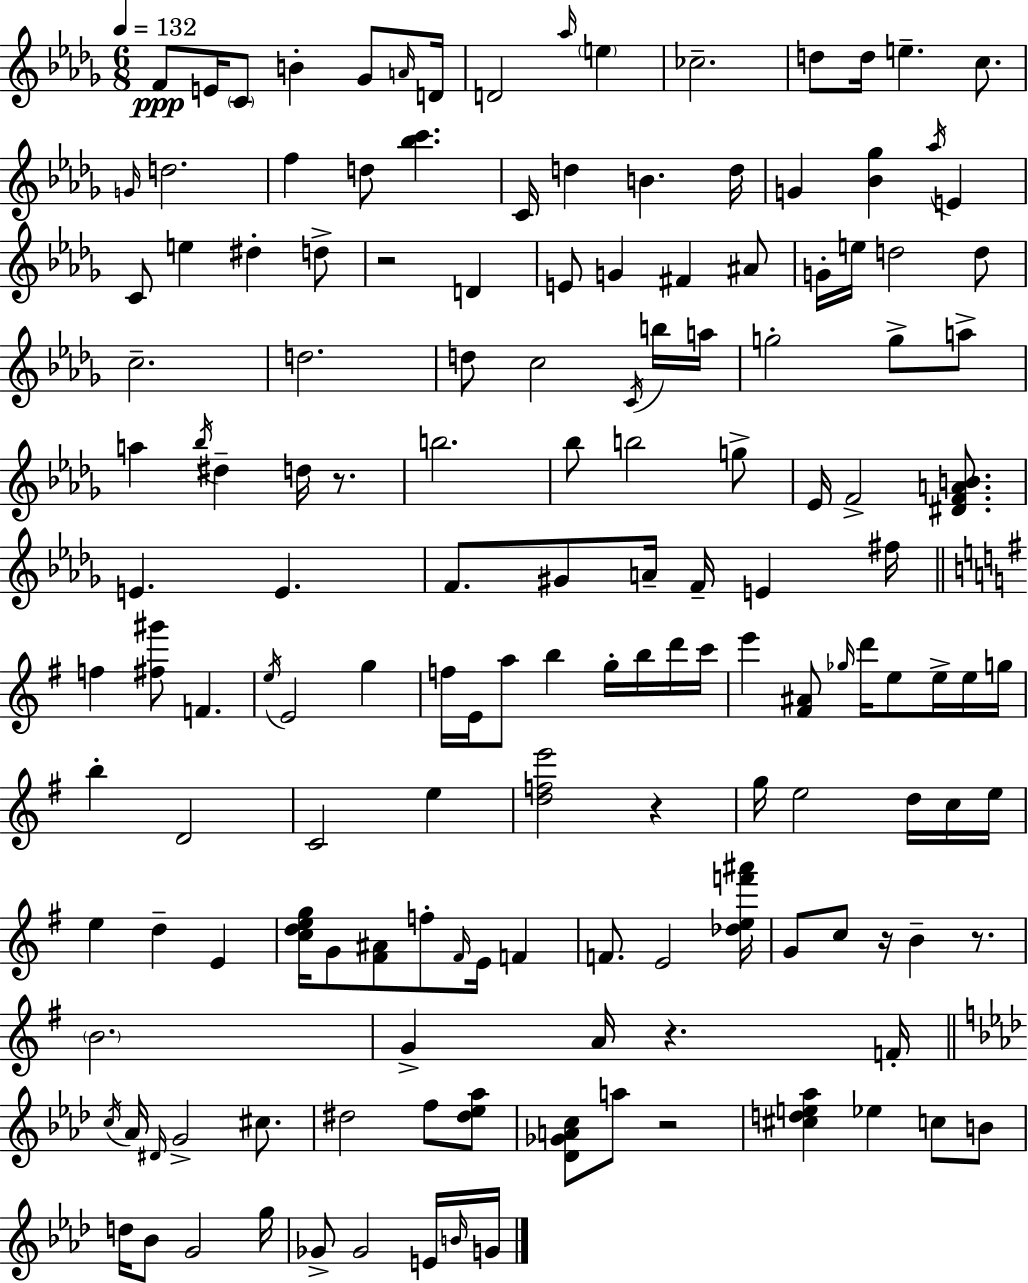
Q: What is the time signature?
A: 6/8